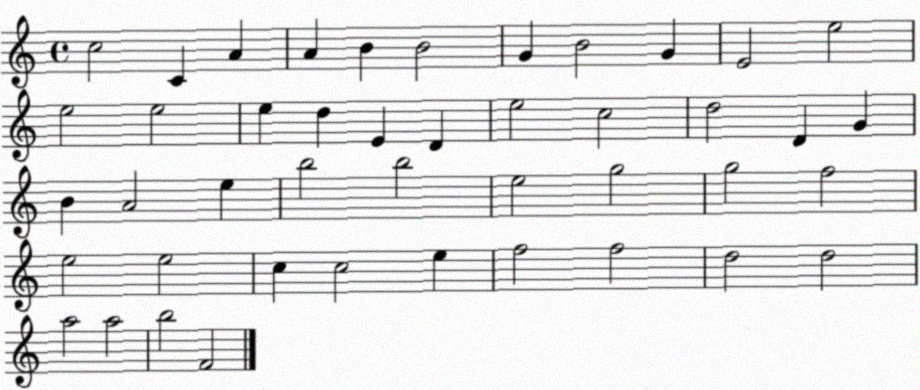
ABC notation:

X:1
T:
M:C
L:1/8
K:C
c4 C2 A2 | A2 B2 B4 | G2 B4 G2 | E4 e4 |
e4 e4 | e2 d2 E2 D2 | e4 c4 | d4 D2 G2 |
B2 A4 e2 | b4 b4 | e4 g4 | g4 f4 |
e4 e4 | c2 c4 e2 | f4 f4 | d4 d4 |
a4 a4 | b4 F4 |]